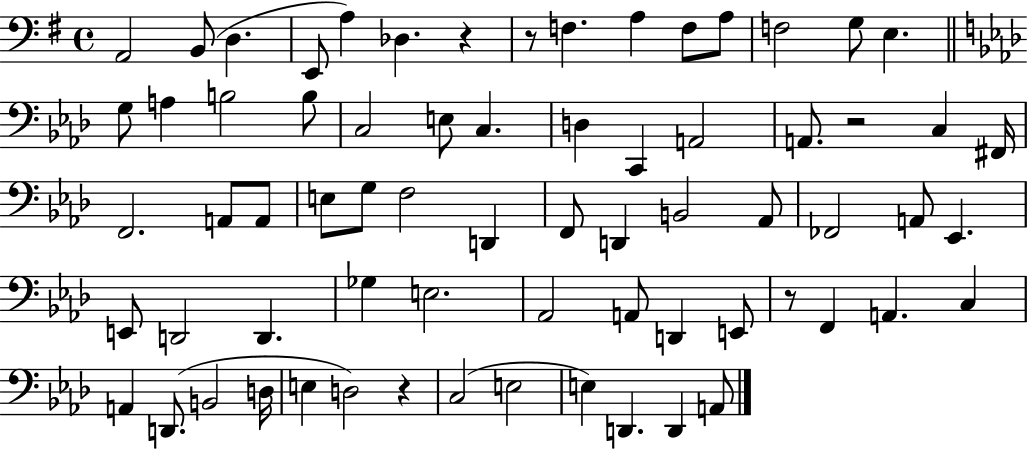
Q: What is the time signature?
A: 4/4